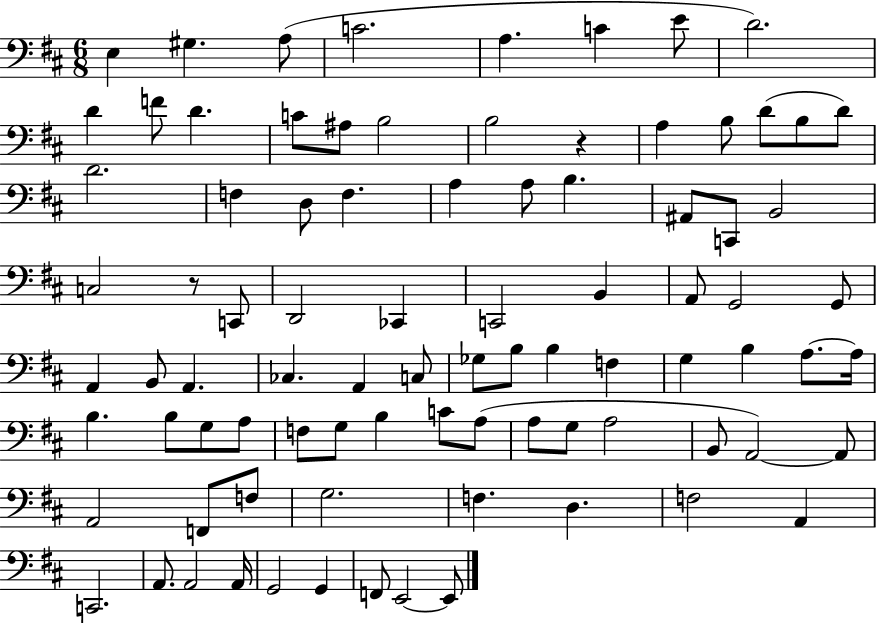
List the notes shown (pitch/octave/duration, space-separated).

E3/q G#3/q. A3/e C4/h. A3/q. C4/q E4/e D4/h. D4/q F4/e D4/q. C4/e A#3/e B3/h B3/h R/q A3/q B3/e D4/e B3/e D4/e D4/h. F3/q D3/e F3/q. A3/q A3/e B3/q. A#2/e C2/e B2/h C3/h R/e C2/e D2/h Cb2/q C2/h B2/q A2/e G2/h G2/e A2/q B2/e A2/q. Cb3/q. A2/q C3/e Gb3/e B3/e B3/q F3/q G3/q B3/q A3/e. A3/s B3/q. B3/e G3/e A3/e F3/e G3/e B3/q C4/e A3/e A3/e G3/e A3/h B2/e A2/h A2/e A2/h F2/e F3/e G3/h. F3/q. D3/q. F3/h A2/q C2/h. A2/e. A2/h A2/s G2/h G2/q F2/e E2/h E2/e